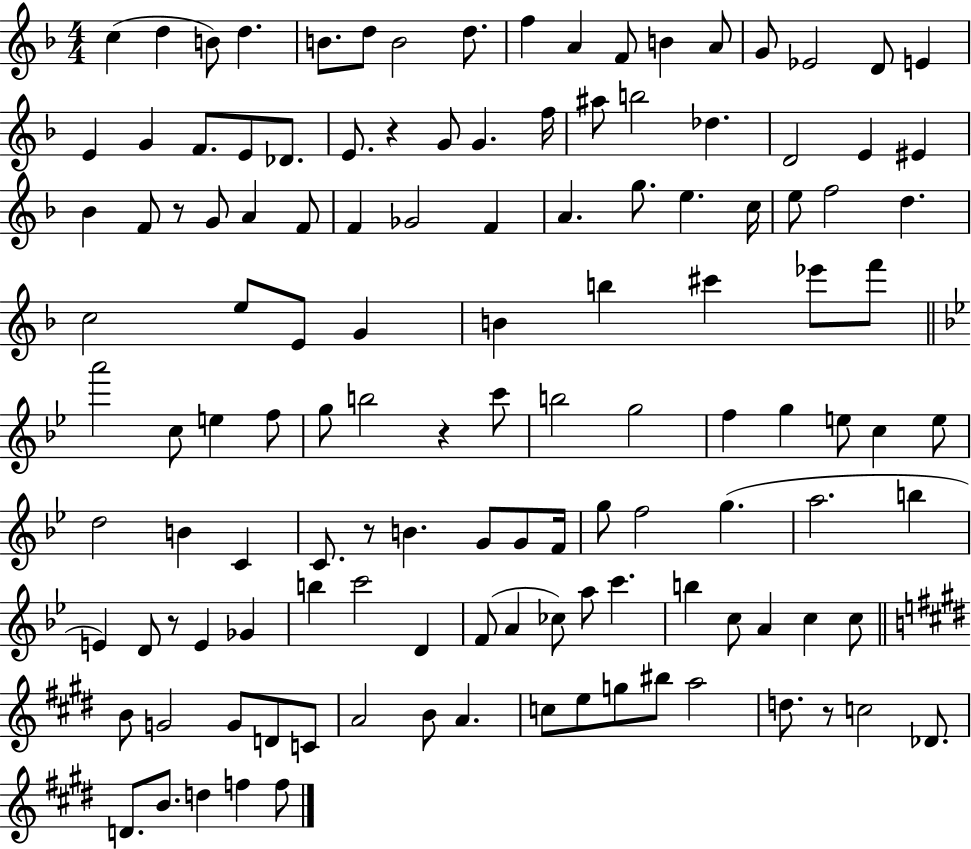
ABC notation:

X:1
T:
M:4/4
L:1/8
K:F
(c2 d2 =B) d3 | =B3/2 d =B4 d3/2 | f2 A2 F =B2 A | G _E4 D =E2 |
E2 G2 F3/2 E _D3/2 | E3/2 z2 G G3 f/2 | ^a =b4 _d3 | D4 E2 ^E2 |
B2 F z G A2 F | F2 _G4 F2 | A3 g3/2 e3 c/2 | e f4 d3 |
c4 e E G2 | =B2 =b2 ^c'2 _e' f' ||
K:Gm
a'4 c =e2 f | g =b4 z2 c' | =b4 g4 | f2 g2 =e c2 =e |
d4 =B2 C2 | C3/2 z =B3 G G F/2 | g f4 (g3 | a6 =b2 |
=E2) D z =E2 _G2 | =b2 c'4 D2 | (F A2 _c) a =c'3 | =b2 c A2 c2 c ||
K:E
B =G4 =G =D =C | A4 B A3 | =c e =g ^b a4 | =d3/2 z =c4 _D3/2 |
=D3/2 B3/2 =d2 =f2 =f |]